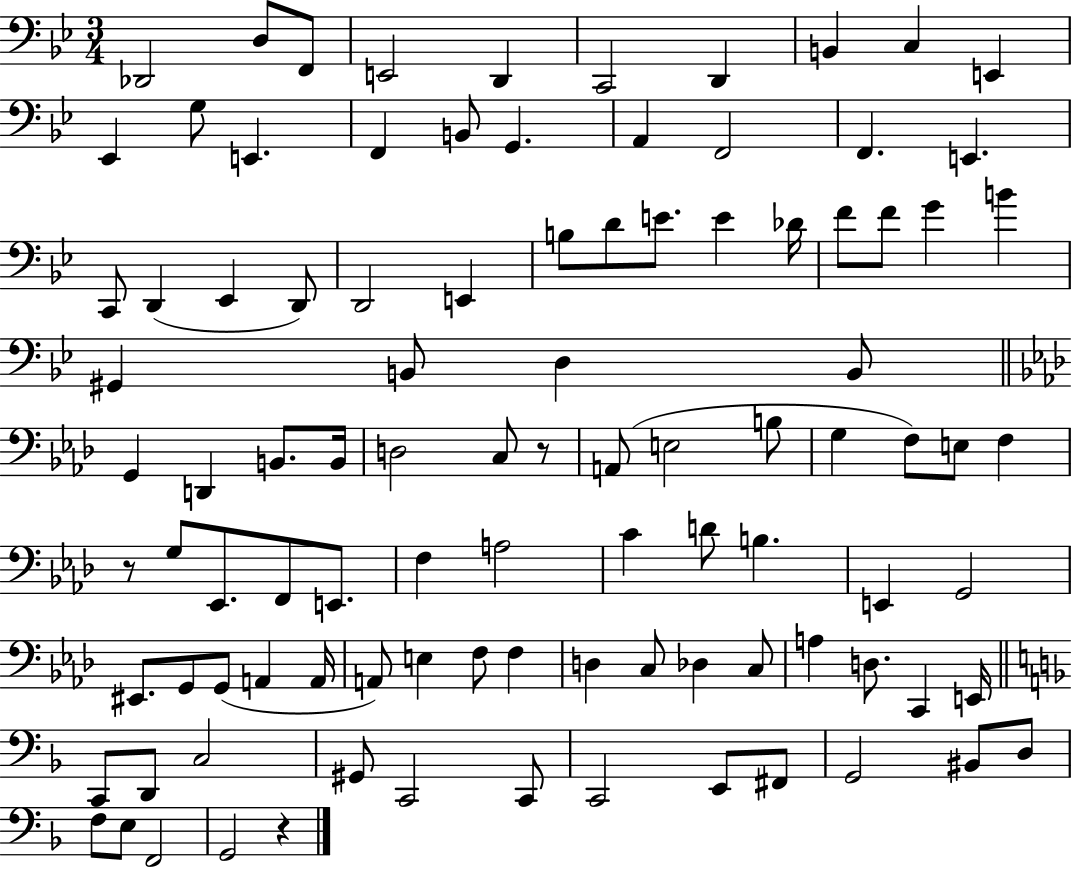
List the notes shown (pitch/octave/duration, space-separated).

Db2/h D3/e F2/e E2/h D2/q C2/h D2/q B2/q C3/q E2/q Eb2/q G3/e E2/q. F2/q B2/e G2/q. A2/q F2/h F2/q. E2/q. C2/e D2/q Eb2/q D2/e D2/h E2/q B3/e D4/e E4/e. E4/q Db4/s F4/e F4/e G4/q B4/q G#2/q B2/e D3/q B2/e G2/q D2/q B2/e. B2/s D3/h C3/e R/e A2/e E3/h B3/e G3/q F3/e E3/e F3/q R/e G3/e Eb2/e. F2/e E2/e. F3/q A3/h C4/q D4/e B3/q. E2/q G2/h E#2/e. G2/e G2/e A2/q A2/s A2/e E3/q F3/e F3/q D3/q C3/e Db3/q C3/e A3/q D3/e. C2/q E2/s C2/e D2/e C3/h G#2/e C2/h C2/e C2/h E2/e F#2/e G2/h B#2/e D3/e F3/e E3/e F2/h G2/h R/q